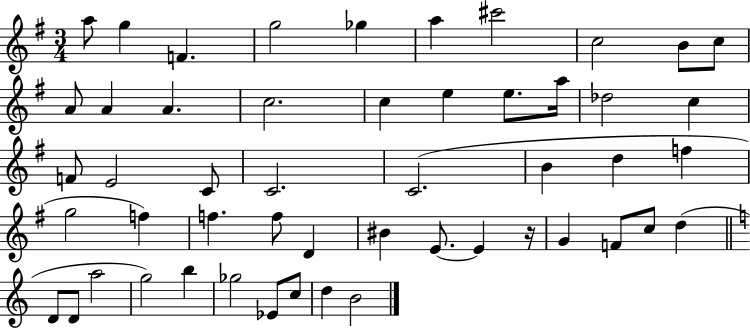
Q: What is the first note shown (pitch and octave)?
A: A5